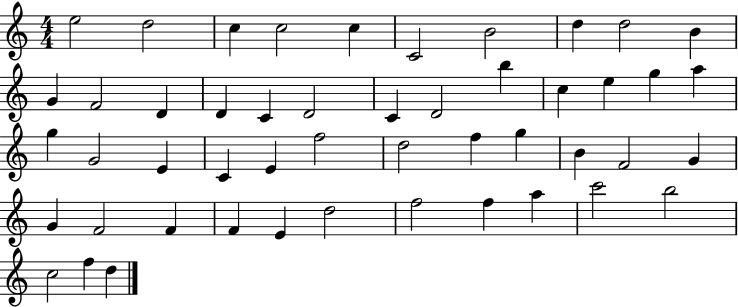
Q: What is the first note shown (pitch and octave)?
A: E5